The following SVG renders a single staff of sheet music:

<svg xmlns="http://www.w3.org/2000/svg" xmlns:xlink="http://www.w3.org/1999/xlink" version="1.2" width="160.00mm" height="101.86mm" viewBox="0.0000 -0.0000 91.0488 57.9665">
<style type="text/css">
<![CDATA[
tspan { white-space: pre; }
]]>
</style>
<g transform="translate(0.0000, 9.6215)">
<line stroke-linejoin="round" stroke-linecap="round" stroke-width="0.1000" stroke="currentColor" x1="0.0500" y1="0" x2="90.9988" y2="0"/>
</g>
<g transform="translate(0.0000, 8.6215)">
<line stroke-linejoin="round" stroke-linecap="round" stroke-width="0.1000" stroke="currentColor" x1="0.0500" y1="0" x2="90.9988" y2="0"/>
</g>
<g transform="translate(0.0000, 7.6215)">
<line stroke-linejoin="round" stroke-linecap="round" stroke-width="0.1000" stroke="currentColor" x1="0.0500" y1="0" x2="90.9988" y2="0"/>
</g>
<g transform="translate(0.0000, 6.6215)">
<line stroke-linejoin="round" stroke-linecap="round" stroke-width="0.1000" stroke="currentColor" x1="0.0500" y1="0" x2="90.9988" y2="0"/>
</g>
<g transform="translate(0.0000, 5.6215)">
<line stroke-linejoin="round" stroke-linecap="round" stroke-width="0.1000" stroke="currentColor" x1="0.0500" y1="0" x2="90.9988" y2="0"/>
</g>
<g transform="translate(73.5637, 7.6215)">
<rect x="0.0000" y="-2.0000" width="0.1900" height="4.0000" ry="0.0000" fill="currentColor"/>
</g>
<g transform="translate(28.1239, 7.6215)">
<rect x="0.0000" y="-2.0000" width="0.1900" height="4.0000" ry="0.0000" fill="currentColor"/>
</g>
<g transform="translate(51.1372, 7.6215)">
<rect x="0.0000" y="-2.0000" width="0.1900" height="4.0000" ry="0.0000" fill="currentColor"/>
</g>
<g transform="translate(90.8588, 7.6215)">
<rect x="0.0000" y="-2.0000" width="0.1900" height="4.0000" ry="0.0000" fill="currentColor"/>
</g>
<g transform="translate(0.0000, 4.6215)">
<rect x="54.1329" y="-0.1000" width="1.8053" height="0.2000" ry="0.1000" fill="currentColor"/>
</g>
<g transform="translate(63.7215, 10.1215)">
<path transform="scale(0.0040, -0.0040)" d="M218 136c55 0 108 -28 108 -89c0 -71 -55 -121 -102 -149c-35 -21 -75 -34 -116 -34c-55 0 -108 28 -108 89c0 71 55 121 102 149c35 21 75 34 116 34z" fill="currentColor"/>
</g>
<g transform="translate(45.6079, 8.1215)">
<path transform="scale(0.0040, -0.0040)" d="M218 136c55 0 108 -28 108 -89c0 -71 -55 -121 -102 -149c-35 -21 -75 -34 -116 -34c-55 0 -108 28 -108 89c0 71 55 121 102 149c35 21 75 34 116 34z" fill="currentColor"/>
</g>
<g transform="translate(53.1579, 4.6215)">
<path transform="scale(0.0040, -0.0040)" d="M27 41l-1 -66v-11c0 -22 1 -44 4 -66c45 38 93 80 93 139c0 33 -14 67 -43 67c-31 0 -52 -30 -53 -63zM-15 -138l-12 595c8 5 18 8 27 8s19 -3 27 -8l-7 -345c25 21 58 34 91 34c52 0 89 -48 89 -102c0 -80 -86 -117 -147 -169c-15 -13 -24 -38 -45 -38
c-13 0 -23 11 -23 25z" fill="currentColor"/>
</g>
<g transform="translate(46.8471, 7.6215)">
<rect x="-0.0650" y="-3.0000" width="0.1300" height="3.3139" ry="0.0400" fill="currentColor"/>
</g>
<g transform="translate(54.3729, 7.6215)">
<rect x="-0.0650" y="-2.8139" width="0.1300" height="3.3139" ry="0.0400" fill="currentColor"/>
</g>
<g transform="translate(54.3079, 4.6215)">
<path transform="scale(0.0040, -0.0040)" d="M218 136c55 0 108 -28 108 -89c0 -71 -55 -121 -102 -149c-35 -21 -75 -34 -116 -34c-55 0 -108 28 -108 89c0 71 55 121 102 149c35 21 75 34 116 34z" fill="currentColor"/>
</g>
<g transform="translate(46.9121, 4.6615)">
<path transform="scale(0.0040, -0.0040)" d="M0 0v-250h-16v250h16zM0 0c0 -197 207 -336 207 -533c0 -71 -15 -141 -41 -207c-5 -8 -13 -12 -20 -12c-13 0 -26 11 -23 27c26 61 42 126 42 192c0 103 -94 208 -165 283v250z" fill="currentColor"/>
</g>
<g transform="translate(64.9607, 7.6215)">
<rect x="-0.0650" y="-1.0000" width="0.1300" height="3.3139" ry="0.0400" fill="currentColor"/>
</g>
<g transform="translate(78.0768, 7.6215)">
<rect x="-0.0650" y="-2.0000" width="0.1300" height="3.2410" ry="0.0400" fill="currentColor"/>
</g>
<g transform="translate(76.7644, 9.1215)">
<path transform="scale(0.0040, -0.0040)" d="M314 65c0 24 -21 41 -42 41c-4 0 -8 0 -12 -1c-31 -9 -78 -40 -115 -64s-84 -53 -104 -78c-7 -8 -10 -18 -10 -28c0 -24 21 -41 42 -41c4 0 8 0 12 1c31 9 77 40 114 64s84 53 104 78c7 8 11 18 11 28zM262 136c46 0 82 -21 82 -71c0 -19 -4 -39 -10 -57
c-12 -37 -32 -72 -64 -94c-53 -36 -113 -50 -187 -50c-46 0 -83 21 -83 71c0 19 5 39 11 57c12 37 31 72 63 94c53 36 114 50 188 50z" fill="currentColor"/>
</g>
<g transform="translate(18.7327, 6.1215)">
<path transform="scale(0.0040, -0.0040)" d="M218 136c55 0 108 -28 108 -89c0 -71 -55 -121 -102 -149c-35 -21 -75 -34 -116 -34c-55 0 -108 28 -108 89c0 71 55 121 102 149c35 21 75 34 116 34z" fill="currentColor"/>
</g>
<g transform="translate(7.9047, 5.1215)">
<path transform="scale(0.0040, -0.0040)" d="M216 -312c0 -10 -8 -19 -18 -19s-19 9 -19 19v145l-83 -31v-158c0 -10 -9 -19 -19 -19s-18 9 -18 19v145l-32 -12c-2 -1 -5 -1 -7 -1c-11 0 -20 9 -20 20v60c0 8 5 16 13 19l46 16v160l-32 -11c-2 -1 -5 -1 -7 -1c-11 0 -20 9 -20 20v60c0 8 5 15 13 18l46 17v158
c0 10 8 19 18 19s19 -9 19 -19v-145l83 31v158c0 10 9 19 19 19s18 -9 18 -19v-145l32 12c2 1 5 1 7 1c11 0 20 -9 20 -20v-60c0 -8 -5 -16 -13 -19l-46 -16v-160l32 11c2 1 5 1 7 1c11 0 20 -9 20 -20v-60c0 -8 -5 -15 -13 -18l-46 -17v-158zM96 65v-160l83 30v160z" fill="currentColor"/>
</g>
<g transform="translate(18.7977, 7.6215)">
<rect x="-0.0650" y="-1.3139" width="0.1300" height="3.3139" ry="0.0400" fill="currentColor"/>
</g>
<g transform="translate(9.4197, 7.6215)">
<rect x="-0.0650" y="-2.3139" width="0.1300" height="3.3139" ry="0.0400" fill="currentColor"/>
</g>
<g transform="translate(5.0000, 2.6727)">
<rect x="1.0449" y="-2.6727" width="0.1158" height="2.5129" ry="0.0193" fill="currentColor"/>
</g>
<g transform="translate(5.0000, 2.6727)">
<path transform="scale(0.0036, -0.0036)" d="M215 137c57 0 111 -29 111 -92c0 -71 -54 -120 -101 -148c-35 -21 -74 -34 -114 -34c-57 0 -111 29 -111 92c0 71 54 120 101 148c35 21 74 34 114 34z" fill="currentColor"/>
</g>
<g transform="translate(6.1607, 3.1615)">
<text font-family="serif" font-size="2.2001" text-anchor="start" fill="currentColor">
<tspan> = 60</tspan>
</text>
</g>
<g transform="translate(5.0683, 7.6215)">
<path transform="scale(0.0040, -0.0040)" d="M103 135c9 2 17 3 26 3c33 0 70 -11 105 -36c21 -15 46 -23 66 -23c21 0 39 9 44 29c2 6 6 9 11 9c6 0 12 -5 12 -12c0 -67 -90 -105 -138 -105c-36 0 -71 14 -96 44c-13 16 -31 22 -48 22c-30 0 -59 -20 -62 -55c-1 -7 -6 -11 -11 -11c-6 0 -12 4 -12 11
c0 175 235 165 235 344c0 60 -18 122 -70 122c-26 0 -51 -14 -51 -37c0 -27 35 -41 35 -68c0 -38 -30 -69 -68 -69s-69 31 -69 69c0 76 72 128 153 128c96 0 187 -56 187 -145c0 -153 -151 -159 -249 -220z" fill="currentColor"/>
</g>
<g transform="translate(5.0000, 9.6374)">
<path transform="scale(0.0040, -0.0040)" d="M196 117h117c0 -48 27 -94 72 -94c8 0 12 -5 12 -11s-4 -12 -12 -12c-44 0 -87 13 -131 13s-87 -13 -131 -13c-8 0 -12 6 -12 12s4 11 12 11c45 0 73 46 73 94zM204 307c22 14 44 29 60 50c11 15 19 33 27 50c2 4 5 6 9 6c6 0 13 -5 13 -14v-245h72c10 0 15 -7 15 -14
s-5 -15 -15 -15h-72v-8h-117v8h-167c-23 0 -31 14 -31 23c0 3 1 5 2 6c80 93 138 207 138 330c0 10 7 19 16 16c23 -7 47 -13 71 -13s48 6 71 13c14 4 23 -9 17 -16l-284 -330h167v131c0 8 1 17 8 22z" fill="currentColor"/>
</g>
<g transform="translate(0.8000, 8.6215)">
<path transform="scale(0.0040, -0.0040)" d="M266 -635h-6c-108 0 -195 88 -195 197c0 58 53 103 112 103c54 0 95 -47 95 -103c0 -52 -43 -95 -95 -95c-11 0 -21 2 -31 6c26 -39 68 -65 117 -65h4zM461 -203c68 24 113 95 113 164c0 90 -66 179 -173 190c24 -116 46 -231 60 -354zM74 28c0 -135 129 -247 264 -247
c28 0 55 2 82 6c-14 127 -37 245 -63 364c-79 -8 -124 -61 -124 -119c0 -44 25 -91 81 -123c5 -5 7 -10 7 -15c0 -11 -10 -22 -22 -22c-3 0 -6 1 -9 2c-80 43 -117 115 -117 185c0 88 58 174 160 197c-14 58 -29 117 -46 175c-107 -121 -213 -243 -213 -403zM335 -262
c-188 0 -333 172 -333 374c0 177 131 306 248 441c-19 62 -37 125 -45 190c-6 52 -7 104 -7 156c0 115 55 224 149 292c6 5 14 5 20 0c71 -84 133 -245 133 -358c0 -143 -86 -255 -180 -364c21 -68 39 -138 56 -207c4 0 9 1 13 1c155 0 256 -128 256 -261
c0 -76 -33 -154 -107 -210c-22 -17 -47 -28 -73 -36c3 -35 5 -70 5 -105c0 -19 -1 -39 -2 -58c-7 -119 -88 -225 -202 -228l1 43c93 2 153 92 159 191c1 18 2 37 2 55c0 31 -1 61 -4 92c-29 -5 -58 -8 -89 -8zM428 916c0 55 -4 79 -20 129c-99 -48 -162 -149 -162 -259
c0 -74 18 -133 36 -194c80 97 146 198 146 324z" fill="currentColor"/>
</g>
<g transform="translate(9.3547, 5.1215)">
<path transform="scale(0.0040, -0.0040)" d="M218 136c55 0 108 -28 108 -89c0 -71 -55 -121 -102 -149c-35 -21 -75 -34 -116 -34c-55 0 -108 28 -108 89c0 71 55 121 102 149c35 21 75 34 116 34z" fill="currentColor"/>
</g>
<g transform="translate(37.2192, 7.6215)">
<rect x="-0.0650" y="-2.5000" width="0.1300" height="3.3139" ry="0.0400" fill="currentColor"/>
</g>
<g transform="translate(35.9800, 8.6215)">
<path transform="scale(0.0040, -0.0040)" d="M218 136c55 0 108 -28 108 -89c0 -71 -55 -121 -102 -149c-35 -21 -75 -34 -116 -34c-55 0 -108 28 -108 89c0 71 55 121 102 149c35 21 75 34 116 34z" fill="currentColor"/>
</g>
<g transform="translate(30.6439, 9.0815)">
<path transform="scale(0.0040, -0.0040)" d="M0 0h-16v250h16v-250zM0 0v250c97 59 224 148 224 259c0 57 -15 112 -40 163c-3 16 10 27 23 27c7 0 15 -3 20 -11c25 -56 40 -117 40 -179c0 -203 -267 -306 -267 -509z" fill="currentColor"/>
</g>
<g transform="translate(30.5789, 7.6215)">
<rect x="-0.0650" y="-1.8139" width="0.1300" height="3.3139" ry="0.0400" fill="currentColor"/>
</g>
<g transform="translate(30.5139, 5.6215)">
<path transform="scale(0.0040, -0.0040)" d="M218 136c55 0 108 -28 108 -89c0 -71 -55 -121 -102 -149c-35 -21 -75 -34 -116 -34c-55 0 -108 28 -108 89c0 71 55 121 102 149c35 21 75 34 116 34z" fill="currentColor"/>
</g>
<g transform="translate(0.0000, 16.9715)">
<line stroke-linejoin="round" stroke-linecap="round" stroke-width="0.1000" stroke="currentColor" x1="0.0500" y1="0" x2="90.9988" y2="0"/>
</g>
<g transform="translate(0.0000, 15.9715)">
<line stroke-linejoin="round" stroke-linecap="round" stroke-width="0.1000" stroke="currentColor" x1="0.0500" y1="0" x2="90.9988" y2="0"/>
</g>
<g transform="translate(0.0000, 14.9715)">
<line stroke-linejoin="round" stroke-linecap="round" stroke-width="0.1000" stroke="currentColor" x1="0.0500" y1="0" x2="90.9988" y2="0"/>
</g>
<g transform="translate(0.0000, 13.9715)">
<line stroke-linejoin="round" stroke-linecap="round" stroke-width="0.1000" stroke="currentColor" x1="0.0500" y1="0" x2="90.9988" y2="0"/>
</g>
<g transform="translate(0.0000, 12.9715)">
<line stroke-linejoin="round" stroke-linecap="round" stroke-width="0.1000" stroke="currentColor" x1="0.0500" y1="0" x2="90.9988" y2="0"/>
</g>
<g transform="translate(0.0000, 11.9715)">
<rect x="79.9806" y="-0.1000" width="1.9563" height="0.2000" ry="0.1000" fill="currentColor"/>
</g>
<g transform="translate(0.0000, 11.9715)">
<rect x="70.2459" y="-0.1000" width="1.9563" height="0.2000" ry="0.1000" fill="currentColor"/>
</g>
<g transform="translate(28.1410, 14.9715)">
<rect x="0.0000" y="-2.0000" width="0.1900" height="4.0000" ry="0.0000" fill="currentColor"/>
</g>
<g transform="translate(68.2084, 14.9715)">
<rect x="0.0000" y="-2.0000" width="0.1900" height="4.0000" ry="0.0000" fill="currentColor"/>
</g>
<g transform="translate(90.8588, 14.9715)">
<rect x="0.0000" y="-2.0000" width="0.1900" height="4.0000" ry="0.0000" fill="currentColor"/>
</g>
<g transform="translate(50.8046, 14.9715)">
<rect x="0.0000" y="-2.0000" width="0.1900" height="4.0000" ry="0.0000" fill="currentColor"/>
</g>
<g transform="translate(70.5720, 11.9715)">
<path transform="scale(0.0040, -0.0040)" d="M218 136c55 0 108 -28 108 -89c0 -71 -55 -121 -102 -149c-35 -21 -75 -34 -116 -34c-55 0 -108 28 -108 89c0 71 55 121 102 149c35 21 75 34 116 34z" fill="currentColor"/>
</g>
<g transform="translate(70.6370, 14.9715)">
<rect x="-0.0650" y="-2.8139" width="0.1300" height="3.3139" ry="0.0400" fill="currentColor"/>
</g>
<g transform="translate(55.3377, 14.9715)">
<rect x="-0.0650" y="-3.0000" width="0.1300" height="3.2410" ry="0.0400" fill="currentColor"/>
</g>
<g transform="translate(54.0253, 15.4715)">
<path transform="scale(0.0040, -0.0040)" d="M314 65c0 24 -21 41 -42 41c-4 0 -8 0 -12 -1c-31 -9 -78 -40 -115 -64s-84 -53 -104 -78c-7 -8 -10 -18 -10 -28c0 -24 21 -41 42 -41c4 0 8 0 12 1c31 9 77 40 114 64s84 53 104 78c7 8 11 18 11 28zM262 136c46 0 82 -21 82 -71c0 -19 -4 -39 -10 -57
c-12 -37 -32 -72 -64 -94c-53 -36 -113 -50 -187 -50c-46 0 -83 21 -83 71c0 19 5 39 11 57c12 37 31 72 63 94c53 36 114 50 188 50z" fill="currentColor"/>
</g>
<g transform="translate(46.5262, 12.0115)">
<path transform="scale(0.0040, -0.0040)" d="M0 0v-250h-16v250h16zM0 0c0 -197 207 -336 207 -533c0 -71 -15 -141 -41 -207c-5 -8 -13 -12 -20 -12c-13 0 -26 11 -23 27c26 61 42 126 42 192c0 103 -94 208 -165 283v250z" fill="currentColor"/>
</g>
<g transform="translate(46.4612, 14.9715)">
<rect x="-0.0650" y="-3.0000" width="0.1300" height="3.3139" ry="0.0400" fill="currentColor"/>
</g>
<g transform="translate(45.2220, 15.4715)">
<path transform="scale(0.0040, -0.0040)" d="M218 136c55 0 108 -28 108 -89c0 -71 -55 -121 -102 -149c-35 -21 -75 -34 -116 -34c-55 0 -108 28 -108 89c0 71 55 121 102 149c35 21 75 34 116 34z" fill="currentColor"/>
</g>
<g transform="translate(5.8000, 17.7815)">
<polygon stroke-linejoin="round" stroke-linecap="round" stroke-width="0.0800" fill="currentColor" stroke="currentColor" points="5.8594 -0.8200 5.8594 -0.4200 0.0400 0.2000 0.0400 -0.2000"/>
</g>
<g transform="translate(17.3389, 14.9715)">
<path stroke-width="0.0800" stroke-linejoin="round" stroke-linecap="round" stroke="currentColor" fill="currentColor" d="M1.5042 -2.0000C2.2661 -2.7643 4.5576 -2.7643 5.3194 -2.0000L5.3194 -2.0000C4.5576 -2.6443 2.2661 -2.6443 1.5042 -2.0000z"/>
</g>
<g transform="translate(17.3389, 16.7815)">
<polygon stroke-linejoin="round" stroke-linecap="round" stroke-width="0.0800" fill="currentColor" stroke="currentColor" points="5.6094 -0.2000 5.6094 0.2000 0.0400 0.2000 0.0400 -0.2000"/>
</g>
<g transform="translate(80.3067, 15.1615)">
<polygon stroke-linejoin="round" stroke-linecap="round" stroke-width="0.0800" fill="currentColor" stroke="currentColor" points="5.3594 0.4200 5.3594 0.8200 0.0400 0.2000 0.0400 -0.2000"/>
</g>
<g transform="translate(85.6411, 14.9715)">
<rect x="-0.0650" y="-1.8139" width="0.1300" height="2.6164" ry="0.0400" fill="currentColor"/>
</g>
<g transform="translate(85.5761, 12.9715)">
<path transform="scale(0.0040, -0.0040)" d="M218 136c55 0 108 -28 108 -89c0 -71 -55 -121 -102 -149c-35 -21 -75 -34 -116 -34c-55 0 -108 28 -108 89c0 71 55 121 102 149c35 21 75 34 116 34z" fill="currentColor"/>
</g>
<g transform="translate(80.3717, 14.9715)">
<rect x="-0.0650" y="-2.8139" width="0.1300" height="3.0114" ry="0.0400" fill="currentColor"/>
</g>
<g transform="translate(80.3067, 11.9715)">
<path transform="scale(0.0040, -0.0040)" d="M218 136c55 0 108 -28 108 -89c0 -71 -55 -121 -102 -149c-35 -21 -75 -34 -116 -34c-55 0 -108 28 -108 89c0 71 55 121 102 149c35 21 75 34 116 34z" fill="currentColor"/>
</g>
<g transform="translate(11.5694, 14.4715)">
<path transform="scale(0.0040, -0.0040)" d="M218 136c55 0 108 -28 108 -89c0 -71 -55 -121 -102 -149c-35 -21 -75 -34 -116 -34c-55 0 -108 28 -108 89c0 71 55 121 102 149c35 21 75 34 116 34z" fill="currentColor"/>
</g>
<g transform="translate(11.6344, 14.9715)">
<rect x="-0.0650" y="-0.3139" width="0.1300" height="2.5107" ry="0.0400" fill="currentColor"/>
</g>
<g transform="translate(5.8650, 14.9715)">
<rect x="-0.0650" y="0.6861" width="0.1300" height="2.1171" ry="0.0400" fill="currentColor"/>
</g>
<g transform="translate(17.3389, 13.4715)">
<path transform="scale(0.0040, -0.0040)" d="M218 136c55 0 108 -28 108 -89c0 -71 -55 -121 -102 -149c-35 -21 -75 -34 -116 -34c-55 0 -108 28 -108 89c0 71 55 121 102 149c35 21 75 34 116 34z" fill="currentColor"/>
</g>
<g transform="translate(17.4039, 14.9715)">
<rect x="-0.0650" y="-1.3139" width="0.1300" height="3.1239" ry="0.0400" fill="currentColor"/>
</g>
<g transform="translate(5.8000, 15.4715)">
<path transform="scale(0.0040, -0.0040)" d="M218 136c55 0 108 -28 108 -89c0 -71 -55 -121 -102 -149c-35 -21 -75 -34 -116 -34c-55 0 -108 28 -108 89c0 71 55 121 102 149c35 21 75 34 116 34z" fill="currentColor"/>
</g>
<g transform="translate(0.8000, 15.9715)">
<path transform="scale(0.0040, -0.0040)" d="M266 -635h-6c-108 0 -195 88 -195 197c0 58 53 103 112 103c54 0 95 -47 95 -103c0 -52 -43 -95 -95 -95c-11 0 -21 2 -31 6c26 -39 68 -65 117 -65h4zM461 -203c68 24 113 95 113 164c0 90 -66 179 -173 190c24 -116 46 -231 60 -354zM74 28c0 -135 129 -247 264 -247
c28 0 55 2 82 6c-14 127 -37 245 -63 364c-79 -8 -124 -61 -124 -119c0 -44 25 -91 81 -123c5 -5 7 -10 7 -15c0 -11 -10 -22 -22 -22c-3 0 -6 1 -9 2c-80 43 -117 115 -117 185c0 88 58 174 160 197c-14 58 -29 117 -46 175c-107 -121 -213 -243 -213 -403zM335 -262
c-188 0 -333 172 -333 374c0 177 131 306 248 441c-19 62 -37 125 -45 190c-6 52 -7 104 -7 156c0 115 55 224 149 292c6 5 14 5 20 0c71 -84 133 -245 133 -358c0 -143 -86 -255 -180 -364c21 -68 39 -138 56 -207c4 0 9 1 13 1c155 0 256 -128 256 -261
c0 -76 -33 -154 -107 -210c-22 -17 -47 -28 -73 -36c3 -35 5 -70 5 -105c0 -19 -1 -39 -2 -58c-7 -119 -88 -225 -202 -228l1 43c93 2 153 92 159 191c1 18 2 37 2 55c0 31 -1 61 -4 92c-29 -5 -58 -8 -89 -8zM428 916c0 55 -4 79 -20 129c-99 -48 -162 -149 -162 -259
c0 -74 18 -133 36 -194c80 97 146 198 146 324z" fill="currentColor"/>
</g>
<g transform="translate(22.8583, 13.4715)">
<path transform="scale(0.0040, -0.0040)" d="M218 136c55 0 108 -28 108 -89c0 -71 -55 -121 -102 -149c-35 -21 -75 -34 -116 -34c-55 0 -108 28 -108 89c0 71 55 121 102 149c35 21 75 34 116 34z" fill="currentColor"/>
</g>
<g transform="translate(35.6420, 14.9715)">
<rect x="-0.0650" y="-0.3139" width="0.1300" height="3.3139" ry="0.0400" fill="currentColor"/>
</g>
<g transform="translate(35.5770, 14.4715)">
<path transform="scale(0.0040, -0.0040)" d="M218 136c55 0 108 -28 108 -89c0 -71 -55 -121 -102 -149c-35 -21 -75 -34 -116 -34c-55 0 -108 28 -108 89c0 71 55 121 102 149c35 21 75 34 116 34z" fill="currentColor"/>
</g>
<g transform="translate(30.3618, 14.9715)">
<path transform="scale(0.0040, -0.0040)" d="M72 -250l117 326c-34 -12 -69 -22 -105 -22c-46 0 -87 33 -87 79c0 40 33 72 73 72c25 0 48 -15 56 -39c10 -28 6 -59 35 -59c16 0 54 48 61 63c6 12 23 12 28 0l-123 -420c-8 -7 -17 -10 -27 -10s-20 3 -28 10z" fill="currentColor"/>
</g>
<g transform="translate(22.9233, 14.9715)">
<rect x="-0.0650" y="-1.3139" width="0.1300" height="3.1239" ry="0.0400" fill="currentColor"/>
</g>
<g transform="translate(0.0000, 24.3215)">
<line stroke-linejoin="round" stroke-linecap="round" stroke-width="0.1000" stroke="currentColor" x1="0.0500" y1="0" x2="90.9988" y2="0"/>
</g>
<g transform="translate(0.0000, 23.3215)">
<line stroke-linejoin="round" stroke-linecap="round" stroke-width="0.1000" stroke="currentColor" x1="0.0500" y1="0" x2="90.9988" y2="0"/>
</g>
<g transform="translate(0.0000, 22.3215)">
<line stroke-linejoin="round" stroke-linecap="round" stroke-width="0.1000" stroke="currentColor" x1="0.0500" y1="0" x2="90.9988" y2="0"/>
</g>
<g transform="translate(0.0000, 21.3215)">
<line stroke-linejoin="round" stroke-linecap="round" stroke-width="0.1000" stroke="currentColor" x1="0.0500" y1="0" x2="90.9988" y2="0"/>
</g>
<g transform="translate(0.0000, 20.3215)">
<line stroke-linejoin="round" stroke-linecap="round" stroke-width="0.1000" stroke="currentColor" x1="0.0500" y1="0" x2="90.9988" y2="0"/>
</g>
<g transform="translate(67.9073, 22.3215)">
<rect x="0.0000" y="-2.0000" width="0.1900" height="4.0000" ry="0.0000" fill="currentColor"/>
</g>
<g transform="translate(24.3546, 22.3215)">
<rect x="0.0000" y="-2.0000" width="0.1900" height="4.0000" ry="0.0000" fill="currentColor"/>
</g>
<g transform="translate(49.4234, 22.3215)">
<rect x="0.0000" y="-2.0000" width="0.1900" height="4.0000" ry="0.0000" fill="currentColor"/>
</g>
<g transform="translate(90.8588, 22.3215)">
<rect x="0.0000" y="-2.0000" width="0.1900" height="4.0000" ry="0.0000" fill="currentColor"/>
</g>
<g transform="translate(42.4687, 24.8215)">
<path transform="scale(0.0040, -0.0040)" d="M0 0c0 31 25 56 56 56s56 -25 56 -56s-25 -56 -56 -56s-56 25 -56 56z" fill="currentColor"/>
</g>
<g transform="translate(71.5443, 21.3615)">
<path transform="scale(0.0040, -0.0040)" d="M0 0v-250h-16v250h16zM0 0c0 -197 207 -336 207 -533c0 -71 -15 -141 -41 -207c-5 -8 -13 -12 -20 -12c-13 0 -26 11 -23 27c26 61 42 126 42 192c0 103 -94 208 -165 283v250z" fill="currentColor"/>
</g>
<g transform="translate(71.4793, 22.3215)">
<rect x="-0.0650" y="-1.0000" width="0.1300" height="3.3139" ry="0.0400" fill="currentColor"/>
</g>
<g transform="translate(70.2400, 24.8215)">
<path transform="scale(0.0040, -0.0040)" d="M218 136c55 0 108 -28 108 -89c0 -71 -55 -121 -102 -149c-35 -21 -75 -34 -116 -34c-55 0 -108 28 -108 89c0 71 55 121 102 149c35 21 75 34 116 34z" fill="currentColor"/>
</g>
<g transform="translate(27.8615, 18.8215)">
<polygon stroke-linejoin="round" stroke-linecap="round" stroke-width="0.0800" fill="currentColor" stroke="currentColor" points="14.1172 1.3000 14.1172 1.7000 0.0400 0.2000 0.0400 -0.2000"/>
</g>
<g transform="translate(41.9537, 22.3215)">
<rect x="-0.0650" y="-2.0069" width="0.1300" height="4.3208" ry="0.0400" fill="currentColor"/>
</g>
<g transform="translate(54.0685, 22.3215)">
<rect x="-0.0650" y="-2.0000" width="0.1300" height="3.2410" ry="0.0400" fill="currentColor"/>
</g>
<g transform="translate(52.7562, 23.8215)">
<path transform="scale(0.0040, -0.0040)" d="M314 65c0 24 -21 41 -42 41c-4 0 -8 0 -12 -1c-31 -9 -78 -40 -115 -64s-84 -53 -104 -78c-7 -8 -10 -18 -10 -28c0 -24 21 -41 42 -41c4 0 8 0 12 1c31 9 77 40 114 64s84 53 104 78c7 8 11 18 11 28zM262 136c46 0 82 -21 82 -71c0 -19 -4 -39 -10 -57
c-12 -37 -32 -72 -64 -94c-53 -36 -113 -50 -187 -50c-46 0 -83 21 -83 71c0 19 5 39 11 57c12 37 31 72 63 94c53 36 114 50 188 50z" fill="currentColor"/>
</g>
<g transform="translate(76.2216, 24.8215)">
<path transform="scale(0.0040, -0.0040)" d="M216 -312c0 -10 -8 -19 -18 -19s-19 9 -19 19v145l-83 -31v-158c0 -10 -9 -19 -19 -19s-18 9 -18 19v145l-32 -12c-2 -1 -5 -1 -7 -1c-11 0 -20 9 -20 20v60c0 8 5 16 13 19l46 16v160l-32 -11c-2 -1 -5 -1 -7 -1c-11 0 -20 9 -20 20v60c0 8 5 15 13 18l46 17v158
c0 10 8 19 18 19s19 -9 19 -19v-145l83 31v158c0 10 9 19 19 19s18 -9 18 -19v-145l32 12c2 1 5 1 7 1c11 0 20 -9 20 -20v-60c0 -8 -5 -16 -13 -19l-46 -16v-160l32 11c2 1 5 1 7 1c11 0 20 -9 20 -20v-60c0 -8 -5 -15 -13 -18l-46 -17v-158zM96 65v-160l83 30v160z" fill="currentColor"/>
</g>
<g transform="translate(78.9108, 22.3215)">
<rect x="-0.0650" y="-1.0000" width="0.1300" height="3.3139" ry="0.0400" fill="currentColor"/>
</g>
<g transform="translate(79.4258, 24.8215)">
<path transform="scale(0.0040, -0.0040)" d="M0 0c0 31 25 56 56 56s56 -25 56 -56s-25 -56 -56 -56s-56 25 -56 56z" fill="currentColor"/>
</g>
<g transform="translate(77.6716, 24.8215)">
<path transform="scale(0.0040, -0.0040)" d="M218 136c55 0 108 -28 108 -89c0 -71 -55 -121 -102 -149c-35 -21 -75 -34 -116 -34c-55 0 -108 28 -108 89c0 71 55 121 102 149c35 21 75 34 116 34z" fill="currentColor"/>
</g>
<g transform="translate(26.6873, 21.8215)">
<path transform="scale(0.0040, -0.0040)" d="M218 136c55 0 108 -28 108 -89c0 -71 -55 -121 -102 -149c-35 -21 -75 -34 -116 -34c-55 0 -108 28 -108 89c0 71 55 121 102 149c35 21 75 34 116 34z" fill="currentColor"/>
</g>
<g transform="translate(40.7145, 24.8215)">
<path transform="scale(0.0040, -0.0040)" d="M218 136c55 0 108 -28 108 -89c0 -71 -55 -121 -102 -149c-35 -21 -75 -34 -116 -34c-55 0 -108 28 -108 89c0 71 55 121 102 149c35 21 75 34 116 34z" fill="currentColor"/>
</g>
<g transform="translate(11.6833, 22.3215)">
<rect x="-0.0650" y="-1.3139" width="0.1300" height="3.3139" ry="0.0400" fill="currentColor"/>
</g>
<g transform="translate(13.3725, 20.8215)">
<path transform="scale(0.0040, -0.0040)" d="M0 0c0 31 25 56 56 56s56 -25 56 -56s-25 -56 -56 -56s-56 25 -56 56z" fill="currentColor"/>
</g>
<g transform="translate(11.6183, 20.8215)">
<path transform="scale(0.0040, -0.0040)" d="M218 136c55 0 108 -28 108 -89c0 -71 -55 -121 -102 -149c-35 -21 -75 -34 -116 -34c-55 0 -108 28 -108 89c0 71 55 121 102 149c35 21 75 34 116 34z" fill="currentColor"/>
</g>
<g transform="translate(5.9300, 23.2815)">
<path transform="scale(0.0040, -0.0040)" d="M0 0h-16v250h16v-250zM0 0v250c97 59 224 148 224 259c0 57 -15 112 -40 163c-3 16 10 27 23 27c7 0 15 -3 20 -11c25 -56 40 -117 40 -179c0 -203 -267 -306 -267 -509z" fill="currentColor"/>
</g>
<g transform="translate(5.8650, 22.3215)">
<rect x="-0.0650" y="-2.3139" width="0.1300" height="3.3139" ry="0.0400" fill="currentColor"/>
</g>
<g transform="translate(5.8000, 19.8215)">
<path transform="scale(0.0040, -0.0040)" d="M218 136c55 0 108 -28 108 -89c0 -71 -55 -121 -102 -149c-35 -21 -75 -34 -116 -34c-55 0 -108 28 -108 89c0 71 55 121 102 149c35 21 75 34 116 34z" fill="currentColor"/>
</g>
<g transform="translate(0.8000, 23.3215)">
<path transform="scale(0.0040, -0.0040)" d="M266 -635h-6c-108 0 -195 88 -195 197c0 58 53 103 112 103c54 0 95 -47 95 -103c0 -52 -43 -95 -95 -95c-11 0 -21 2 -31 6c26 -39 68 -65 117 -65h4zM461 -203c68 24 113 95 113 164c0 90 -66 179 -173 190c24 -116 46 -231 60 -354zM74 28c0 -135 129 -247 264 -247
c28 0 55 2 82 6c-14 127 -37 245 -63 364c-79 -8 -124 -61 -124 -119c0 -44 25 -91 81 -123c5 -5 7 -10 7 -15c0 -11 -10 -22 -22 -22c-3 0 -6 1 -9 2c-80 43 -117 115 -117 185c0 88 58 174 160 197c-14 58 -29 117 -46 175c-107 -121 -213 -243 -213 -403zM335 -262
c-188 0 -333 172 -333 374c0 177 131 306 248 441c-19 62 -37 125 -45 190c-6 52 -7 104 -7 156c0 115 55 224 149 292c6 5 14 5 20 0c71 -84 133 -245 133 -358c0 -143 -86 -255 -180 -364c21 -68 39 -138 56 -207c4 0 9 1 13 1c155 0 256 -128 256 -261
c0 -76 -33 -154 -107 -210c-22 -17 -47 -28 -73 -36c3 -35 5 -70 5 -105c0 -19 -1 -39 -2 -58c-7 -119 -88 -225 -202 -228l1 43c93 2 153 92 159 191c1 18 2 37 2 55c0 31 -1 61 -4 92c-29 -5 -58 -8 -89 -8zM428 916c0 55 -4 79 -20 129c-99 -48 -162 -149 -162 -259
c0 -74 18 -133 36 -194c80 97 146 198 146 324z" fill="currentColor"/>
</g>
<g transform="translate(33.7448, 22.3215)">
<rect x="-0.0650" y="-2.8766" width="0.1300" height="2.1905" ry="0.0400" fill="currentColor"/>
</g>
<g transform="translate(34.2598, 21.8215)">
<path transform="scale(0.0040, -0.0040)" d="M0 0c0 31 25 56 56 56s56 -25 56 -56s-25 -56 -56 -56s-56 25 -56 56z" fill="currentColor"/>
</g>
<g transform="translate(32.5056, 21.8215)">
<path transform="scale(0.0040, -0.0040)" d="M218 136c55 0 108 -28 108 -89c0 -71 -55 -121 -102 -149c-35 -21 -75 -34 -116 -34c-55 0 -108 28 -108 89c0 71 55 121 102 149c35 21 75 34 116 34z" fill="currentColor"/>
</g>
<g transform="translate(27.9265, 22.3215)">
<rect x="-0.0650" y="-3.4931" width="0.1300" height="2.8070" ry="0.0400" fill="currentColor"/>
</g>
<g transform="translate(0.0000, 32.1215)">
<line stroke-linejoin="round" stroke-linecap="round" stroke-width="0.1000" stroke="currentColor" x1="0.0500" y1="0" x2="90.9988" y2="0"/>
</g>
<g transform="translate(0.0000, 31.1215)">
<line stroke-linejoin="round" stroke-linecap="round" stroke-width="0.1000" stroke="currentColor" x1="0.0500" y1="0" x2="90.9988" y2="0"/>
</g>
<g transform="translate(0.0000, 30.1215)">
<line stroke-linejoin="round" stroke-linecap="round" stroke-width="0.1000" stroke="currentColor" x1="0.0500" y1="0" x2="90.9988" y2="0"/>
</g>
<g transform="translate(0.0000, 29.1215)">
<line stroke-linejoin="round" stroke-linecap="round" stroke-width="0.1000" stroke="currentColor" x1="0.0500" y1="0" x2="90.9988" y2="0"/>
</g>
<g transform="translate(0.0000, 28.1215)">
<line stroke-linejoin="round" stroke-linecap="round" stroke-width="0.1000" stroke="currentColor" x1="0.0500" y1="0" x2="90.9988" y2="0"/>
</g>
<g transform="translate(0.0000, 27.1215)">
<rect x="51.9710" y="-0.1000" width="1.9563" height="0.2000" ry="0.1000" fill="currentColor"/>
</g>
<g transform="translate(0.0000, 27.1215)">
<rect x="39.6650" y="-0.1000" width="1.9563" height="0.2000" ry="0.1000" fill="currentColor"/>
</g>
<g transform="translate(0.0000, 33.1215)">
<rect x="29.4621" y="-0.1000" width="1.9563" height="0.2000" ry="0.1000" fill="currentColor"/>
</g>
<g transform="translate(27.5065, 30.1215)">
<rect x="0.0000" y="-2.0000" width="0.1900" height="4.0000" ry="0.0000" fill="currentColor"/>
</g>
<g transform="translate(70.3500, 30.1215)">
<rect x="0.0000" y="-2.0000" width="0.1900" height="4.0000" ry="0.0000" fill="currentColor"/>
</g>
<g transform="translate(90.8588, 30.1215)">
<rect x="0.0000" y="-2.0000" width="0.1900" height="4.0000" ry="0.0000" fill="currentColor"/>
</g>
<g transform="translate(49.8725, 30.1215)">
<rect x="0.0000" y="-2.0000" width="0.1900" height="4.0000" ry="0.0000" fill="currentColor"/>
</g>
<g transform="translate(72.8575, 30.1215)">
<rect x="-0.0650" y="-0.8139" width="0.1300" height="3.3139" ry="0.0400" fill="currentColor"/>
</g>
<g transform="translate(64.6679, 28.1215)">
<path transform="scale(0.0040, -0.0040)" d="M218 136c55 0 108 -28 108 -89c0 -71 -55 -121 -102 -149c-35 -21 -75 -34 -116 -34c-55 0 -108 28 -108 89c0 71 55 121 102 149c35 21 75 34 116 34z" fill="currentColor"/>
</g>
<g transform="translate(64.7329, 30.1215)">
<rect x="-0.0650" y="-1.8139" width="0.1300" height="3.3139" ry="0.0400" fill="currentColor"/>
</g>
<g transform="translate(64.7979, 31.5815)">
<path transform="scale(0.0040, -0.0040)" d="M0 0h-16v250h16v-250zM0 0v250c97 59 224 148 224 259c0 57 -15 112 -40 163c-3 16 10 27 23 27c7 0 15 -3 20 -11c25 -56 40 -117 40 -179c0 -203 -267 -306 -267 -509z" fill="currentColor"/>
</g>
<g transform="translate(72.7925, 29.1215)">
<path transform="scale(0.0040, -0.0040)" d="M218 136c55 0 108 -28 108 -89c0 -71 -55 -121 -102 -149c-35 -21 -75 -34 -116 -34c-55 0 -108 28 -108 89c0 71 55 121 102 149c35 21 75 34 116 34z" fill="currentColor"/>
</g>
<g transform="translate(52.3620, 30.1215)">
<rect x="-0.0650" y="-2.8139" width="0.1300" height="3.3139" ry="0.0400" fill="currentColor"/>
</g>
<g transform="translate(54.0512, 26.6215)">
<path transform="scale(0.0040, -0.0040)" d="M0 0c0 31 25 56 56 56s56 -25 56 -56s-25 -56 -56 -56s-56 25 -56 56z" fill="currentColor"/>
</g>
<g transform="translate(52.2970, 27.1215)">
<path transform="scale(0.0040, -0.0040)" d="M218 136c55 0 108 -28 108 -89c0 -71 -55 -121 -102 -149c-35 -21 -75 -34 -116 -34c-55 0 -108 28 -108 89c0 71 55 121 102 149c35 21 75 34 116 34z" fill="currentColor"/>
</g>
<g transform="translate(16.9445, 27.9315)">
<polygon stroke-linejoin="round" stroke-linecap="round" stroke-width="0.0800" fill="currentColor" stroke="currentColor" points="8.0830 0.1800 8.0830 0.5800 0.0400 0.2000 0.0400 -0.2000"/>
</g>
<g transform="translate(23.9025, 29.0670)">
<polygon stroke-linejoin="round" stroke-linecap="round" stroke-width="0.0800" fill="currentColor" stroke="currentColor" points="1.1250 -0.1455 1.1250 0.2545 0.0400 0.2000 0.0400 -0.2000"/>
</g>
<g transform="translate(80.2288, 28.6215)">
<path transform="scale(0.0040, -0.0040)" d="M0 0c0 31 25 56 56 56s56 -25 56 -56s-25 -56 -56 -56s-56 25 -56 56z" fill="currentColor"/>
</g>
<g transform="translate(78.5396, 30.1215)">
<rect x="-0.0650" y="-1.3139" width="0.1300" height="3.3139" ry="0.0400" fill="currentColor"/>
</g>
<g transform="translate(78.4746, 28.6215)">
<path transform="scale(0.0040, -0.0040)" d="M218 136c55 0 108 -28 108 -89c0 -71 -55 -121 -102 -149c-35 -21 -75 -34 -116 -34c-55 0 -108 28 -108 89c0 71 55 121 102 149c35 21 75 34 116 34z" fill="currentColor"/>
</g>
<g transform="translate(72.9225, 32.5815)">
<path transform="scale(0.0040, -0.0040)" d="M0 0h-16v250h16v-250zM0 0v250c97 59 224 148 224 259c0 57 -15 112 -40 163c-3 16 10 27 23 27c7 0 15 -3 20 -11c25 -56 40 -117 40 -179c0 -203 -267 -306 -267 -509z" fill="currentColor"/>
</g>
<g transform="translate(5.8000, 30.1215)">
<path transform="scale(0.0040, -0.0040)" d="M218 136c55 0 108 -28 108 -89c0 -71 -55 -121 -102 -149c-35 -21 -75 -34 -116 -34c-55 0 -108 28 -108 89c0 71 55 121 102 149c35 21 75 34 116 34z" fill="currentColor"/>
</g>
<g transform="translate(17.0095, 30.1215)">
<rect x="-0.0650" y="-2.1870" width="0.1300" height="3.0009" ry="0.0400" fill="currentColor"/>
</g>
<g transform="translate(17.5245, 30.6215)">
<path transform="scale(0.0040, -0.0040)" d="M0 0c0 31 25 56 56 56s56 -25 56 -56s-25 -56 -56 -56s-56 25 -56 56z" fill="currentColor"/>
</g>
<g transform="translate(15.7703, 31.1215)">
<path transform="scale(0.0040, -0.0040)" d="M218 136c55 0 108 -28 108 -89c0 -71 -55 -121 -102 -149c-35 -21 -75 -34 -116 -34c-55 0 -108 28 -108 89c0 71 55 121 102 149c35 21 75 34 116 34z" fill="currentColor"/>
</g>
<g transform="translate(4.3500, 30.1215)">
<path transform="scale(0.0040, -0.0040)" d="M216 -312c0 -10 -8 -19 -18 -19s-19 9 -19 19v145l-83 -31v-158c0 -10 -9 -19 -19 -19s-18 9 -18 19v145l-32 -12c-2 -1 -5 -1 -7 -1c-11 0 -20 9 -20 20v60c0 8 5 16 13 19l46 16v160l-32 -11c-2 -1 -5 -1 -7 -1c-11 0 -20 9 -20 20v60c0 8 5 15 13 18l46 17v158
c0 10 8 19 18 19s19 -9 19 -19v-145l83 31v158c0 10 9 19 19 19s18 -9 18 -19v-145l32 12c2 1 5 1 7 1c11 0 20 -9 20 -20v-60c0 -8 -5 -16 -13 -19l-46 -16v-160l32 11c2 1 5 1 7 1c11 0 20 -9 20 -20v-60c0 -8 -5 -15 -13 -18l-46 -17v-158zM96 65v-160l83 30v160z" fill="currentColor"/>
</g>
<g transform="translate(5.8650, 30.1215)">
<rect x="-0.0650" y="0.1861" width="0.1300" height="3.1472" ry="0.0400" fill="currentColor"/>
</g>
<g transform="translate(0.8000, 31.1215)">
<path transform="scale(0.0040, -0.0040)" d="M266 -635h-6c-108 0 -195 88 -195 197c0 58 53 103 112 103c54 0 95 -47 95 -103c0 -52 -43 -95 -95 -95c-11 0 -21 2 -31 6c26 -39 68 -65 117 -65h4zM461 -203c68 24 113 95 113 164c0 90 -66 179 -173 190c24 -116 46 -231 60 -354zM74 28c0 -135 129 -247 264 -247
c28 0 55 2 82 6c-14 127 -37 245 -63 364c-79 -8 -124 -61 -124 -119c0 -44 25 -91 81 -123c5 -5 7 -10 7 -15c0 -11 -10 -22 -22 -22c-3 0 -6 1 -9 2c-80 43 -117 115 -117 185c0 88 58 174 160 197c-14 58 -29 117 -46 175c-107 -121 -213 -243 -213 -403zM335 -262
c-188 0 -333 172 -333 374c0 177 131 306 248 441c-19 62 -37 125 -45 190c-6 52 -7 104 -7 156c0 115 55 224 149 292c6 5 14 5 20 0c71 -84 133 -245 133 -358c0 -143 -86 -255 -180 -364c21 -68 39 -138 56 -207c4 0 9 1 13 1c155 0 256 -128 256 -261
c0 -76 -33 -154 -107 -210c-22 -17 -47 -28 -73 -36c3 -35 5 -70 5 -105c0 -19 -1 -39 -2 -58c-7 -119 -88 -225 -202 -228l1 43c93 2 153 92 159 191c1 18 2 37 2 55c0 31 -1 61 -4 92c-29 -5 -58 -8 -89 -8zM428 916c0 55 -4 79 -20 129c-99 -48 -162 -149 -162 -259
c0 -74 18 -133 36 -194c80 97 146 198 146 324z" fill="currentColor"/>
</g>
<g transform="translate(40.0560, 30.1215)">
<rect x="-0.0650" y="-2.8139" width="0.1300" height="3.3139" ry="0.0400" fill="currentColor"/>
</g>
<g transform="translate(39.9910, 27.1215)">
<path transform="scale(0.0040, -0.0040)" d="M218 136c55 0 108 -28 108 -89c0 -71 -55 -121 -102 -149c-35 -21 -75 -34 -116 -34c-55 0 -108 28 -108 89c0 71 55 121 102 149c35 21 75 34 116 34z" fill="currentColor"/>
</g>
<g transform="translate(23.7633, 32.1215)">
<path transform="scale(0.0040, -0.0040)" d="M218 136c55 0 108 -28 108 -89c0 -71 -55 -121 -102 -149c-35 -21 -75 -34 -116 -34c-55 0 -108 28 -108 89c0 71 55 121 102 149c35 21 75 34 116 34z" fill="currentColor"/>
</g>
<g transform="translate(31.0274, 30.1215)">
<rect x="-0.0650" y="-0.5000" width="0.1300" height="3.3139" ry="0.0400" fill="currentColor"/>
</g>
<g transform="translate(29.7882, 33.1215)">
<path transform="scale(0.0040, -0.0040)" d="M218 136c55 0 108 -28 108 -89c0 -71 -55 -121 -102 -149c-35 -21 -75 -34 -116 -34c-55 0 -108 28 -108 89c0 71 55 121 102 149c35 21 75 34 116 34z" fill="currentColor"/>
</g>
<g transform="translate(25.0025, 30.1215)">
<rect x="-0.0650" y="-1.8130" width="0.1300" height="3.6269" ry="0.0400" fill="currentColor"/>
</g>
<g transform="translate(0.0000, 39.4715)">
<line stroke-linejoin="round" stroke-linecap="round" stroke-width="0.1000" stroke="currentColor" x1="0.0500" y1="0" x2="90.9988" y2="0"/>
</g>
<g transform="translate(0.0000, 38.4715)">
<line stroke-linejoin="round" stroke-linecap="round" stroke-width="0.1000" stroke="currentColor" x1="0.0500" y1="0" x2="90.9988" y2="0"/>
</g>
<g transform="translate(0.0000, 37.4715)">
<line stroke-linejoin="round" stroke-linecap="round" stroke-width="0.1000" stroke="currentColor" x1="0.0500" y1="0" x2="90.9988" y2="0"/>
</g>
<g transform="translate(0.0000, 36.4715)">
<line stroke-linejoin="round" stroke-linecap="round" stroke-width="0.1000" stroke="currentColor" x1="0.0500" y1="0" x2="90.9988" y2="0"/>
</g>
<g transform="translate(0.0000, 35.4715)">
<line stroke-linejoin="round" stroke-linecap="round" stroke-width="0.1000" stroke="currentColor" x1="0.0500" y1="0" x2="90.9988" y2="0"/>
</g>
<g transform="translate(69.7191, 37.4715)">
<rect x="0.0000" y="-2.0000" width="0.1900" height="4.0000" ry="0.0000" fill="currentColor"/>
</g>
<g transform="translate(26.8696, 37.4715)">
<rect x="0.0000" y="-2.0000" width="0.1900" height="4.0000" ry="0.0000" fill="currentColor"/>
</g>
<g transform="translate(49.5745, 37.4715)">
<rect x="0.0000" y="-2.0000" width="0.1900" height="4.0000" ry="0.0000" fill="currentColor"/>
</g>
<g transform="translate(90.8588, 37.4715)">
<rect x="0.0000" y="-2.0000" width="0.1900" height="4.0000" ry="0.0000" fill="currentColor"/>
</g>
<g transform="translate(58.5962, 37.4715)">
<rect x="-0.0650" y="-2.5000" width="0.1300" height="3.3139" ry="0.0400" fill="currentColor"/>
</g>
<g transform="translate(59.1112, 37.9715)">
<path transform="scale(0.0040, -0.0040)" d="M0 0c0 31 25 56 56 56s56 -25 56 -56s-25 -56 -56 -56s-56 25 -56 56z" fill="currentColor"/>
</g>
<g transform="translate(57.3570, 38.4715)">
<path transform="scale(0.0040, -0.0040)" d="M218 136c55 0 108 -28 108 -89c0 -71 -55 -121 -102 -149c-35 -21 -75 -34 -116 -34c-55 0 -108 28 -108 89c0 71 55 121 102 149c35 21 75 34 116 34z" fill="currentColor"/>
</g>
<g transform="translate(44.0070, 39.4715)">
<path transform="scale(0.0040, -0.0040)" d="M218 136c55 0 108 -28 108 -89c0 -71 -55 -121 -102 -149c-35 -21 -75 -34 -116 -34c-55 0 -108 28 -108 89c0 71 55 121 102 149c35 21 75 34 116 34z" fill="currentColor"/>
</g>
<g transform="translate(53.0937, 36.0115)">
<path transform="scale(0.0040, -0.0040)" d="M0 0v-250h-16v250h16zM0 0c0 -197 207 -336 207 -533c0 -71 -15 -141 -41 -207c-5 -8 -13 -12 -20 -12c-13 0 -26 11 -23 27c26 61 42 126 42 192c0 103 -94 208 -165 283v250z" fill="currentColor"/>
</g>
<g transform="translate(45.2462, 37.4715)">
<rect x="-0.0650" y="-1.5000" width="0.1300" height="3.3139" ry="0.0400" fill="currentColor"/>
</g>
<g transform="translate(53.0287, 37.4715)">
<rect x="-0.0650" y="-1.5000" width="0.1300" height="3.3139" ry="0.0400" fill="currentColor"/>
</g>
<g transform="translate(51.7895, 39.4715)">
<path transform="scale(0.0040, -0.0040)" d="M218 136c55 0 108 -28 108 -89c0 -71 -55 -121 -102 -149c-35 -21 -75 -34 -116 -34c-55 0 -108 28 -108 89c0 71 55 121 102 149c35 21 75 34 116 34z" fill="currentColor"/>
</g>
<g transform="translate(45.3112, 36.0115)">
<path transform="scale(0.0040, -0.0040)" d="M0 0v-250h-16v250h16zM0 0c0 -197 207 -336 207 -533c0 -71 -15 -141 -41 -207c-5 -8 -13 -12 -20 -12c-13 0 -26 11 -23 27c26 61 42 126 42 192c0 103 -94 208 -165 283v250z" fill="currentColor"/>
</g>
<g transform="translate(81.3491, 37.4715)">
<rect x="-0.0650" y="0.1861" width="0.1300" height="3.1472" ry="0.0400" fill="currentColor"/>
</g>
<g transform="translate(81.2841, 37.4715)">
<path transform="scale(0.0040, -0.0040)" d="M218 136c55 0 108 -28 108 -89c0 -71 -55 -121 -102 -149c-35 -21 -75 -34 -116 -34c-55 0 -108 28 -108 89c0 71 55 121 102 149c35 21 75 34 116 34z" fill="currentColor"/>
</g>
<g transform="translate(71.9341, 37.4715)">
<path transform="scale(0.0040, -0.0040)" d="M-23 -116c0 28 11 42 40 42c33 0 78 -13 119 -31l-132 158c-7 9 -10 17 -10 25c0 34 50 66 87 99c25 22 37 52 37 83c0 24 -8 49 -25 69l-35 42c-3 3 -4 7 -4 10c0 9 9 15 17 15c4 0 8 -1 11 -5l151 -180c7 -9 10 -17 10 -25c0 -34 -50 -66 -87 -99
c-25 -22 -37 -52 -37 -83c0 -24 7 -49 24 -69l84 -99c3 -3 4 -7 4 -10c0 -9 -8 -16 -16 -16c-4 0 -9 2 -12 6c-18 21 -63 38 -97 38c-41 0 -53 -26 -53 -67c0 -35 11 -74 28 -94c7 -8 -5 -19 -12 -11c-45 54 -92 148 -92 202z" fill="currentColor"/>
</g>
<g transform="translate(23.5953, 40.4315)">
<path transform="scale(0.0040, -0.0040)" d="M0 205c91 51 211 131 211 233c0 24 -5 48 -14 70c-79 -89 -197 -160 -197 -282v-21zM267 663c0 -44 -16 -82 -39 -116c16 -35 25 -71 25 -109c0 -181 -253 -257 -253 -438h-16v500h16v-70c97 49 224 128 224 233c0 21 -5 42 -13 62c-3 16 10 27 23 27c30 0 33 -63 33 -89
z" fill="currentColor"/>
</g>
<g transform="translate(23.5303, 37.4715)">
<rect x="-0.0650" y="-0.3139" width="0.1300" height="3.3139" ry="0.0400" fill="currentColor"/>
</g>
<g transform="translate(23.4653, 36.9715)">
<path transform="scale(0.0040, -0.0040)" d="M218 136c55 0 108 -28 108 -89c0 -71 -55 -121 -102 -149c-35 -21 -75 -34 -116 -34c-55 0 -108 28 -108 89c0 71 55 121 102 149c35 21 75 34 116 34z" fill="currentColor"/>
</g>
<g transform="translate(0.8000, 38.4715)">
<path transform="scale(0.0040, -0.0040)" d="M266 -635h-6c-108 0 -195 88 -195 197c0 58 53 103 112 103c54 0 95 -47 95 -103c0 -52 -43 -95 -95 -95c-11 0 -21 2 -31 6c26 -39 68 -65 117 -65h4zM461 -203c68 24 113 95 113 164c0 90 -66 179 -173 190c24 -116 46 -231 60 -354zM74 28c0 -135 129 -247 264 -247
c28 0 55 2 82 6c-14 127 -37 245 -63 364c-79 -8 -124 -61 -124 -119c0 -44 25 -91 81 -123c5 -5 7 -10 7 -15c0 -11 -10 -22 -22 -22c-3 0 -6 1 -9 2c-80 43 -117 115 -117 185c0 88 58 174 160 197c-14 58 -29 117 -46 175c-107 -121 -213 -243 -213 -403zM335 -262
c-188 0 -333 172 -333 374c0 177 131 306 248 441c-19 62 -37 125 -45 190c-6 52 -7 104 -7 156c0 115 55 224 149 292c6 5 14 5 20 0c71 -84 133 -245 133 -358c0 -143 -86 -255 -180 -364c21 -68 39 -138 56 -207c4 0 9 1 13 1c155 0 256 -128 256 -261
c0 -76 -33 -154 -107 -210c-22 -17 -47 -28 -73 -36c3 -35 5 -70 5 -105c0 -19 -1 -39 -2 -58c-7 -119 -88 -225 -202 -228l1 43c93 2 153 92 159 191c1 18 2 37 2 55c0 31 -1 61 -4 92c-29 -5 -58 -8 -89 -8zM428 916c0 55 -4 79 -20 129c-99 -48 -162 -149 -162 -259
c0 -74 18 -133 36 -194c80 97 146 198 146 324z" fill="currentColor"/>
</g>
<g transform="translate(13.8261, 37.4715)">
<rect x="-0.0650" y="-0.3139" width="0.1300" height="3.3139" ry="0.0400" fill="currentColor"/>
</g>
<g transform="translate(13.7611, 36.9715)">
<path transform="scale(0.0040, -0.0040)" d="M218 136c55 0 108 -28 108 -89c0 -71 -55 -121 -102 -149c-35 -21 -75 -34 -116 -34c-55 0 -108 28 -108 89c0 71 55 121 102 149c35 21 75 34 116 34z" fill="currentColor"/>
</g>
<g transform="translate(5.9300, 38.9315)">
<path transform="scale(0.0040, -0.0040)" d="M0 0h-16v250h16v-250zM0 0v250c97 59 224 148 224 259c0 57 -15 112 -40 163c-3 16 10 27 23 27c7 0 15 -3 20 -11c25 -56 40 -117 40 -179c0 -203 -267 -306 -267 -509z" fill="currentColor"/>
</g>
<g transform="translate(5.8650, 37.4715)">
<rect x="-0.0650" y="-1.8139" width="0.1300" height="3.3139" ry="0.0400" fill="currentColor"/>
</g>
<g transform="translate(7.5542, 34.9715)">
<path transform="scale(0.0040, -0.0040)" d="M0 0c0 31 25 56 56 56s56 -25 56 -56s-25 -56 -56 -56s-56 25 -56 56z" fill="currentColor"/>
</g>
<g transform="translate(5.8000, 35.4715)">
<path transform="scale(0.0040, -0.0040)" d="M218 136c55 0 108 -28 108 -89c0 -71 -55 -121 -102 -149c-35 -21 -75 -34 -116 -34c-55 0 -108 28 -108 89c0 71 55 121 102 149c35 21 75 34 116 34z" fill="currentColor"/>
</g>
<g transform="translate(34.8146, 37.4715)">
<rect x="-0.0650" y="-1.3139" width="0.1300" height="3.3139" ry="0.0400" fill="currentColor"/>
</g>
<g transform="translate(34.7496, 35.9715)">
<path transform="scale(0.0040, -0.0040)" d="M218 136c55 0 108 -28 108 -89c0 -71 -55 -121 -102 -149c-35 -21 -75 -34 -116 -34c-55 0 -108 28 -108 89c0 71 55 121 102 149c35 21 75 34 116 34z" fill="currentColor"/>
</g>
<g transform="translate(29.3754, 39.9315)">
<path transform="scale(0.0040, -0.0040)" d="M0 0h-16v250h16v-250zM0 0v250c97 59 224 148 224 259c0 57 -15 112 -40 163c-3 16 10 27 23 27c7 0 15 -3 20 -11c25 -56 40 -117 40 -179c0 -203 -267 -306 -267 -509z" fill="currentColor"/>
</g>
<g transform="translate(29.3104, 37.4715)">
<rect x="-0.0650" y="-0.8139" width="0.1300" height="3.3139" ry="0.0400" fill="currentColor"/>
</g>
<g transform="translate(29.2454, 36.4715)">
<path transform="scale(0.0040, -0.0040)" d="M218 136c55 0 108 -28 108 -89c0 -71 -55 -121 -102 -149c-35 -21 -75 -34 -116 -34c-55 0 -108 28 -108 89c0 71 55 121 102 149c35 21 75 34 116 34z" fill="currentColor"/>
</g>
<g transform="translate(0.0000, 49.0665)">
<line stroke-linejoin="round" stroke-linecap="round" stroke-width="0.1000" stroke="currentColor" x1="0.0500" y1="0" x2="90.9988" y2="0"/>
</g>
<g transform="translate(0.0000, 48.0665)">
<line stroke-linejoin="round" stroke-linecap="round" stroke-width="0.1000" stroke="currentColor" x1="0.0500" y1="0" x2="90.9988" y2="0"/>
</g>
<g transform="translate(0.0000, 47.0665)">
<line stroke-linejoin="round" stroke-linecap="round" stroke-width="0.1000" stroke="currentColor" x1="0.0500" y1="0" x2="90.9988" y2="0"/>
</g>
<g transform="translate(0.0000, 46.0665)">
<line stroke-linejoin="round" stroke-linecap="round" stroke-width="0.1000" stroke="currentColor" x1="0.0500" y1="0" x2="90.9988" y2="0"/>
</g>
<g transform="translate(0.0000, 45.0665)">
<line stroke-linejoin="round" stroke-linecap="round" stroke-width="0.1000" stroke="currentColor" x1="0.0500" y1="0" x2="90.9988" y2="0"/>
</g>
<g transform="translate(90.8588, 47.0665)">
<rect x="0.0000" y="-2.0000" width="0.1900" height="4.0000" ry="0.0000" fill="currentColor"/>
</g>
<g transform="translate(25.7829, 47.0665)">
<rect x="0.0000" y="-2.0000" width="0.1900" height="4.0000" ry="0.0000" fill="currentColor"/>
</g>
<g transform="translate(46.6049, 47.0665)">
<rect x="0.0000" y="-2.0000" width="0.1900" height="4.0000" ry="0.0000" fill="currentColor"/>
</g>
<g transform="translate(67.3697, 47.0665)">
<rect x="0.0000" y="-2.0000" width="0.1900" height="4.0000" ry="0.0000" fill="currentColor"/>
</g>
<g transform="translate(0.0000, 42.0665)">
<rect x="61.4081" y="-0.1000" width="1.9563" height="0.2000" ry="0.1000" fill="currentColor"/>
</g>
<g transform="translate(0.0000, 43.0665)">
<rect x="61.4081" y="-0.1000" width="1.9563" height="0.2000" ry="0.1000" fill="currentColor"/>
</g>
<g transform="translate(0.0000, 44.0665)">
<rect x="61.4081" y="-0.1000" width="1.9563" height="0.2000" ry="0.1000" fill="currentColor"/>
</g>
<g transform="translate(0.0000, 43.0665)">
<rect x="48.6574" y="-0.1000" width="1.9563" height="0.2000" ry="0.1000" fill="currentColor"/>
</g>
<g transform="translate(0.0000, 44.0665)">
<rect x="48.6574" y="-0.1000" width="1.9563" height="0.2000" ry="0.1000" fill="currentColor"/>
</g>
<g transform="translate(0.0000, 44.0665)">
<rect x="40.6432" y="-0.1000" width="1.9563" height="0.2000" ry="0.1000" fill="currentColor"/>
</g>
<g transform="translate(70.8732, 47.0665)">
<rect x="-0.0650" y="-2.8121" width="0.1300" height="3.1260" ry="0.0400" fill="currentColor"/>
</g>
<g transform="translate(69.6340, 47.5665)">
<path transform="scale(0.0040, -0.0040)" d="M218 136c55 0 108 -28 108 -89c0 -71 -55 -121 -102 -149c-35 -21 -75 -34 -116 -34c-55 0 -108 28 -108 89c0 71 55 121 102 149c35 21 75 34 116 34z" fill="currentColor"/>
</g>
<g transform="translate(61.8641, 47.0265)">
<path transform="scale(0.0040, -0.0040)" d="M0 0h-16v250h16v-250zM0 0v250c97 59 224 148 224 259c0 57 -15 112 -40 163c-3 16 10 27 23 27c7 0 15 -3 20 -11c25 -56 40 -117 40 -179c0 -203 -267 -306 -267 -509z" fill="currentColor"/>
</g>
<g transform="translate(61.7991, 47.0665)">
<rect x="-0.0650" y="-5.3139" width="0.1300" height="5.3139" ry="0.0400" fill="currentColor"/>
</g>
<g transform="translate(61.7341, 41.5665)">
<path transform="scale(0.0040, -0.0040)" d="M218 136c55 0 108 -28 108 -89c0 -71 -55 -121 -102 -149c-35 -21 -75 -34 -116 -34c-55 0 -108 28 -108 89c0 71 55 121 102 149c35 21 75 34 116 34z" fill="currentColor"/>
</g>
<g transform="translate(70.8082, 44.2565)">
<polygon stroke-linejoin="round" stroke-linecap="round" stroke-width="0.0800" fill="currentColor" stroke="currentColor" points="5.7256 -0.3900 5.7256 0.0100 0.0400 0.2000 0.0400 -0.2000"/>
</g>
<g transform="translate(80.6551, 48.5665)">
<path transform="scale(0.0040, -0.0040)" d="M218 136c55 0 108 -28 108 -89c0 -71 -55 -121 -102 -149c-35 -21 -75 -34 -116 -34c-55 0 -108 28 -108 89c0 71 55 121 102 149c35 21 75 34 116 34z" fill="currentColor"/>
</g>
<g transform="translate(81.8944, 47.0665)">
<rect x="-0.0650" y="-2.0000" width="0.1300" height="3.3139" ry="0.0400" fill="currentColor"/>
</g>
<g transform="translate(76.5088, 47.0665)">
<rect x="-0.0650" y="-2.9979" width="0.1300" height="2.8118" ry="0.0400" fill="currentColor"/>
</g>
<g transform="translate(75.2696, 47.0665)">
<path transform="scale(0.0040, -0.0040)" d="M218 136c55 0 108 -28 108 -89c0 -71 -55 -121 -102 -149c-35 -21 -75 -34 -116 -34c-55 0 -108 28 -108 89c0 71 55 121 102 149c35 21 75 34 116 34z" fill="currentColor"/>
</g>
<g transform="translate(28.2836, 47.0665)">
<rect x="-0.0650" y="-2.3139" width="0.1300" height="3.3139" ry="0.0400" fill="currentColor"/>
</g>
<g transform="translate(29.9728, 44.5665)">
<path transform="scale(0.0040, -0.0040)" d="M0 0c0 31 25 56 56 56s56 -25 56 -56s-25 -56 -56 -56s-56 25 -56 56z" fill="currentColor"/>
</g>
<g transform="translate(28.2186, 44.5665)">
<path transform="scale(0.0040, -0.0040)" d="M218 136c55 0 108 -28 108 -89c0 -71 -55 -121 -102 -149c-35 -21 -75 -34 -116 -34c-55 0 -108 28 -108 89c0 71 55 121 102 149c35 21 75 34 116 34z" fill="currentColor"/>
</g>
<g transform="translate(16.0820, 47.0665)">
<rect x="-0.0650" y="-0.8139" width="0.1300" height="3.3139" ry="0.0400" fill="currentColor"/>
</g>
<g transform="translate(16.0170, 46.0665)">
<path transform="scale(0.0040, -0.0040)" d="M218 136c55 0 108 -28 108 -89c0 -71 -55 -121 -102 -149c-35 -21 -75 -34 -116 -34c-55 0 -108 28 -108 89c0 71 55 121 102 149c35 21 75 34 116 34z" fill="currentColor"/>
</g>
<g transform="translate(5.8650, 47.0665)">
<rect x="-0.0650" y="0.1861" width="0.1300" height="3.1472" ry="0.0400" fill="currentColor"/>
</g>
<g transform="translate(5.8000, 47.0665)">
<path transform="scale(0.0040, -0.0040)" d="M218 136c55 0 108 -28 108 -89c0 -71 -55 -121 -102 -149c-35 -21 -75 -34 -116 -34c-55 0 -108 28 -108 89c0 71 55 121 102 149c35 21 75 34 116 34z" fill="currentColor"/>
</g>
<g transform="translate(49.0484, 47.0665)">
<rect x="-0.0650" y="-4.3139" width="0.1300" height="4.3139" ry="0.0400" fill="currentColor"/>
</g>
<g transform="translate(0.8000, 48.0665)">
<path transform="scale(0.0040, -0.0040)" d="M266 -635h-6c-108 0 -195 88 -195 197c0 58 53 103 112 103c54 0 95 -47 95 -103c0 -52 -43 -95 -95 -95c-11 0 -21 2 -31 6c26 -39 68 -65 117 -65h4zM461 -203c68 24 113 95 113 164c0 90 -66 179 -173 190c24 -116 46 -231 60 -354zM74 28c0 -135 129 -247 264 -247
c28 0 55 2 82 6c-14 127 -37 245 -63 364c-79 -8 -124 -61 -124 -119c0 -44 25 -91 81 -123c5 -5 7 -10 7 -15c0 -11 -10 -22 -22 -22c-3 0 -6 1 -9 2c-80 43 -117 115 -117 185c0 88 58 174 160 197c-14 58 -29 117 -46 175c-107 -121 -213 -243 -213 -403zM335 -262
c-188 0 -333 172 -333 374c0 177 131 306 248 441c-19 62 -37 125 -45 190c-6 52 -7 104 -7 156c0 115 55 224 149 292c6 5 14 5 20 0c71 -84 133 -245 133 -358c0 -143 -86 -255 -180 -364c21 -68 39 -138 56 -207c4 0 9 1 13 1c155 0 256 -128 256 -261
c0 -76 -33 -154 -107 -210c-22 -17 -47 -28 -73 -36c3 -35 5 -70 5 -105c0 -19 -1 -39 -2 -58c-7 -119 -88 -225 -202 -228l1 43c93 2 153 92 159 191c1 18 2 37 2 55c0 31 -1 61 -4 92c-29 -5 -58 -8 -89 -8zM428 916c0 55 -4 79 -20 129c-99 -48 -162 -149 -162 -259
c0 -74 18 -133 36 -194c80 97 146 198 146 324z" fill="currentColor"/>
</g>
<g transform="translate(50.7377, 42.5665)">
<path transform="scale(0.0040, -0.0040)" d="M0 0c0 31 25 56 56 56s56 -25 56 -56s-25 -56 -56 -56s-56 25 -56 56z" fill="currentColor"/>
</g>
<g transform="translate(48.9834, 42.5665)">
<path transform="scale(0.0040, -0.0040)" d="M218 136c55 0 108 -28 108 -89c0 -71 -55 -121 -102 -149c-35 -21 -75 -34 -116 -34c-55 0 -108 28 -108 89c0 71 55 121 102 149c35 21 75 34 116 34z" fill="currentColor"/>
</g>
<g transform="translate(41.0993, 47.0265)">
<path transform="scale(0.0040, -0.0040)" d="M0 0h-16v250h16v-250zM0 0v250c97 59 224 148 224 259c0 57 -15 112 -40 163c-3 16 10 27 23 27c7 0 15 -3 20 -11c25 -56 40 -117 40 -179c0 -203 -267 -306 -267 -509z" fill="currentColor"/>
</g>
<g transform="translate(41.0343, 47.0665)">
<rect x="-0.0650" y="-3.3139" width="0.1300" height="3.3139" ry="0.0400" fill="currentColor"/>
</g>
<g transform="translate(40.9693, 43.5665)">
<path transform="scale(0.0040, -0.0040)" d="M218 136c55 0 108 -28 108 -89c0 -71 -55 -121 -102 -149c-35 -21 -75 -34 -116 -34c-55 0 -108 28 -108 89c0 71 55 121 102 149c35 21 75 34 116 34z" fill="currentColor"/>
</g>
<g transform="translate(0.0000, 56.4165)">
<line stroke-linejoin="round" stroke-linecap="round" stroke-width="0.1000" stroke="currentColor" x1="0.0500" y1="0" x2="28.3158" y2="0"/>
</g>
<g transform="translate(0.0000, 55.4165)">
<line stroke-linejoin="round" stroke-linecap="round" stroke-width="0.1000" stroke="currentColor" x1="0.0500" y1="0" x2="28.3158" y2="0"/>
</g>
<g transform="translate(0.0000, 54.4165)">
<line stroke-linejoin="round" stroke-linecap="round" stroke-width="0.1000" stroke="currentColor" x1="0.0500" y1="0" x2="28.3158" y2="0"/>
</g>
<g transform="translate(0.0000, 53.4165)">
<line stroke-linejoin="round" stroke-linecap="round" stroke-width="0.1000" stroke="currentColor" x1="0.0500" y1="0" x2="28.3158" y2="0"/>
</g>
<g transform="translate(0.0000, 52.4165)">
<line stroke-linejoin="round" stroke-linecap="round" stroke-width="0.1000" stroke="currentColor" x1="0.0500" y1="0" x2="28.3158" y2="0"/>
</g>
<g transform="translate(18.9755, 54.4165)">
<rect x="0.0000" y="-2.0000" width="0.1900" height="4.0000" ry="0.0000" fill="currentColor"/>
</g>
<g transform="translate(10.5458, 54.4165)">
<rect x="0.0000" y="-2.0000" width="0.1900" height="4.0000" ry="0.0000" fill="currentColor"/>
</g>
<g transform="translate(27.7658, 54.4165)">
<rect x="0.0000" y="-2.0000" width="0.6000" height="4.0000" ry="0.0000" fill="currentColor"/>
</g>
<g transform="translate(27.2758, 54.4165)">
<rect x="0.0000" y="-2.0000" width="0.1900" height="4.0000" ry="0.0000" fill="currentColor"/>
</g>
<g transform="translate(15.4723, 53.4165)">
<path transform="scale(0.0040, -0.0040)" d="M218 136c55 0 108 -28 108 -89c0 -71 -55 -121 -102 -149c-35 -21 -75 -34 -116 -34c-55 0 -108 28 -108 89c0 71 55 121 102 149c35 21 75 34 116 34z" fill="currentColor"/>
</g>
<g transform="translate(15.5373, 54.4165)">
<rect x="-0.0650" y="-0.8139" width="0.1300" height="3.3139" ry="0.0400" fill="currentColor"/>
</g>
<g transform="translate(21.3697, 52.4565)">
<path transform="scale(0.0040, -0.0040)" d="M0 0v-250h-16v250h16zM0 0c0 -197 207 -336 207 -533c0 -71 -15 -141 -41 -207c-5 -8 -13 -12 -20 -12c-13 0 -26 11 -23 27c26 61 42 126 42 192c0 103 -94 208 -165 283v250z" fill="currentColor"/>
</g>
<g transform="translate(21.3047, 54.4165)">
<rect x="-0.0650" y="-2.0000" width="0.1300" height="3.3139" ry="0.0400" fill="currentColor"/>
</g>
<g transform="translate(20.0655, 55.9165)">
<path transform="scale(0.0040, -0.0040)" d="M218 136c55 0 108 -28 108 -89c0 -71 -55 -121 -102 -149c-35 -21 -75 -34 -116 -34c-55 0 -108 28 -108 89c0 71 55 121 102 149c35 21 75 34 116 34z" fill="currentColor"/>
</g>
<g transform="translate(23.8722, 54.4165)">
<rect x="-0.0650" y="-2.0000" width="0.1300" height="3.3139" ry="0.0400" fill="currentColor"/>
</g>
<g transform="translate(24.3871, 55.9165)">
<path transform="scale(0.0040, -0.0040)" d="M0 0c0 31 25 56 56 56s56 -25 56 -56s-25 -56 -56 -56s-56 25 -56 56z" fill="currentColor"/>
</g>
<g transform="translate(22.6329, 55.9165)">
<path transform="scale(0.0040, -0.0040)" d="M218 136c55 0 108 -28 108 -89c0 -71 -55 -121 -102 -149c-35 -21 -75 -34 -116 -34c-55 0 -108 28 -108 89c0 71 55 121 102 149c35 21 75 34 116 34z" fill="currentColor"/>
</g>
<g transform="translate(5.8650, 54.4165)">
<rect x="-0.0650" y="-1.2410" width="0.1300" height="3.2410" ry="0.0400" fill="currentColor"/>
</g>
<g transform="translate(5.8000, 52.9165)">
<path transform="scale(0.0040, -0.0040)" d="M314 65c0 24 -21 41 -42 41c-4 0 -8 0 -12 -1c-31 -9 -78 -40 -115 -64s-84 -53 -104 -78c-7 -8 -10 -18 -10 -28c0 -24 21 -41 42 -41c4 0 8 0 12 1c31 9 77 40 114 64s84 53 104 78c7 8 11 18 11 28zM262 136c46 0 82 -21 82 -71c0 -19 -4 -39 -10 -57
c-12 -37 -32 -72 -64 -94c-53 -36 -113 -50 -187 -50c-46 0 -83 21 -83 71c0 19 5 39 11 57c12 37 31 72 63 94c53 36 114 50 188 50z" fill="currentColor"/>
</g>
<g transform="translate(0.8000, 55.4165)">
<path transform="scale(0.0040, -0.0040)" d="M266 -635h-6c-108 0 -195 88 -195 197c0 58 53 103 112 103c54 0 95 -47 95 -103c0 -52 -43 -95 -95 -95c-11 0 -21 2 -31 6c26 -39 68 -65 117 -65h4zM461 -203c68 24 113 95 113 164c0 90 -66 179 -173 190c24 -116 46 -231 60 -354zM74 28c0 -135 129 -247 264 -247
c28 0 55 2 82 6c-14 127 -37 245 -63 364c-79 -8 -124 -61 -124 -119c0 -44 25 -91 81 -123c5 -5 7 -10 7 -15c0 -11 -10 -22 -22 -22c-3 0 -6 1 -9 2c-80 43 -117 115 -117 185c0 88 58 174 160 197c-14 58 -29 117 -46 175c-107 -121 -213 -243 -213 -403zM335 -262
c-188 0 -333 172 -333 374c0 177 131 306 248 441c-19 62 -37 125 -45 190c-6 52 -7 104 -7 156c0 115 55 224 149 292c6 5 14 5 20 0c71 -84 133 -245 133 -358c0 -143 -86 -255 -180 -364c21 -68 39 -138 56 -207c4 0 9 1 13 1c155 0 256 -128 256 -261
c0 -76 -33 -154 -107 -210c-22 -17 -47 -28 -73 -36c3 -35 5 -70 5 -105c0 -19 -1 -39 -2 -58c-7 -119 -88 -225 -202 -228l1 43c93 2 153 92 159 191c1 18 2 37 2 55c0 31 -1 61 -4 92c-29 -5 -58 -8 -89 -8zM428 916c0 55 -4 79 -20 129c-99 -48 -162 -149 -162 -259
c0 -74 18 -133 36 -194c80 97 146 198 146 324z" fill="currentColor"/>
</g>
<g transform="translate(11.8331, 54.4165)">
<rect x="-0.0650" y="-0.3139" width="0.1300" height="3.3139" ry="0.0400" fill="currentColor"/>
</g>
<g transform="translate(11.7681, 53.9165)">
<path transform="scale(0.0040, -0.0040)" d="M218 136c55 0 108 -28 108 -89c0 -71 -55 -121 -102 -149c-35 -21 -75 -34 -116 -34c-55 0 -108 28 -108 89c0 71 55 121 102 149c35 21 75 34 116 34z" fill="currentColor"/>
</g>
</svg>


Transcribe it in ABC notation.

X:1
T:
M:2/4
L:1/8
Q:1/4=60
K:C
^g2 e2 | f G2 A | _a2 D2 | F4 |
A c e- e | z c2 A | A4 | a2 a f |
g e3 | c c3/2 D3/2 | F4 | D ^D3 |
^B2 G3/2 E/2 | C2 a2 | a3 f | d e3 |
f3/2 c2 c/2 | d e2 E | E G3 | z2 B2 |
B2 d2 | g3 b | d'3 f' | A B F2 |
e4 | c2 d2 | F F3 |]